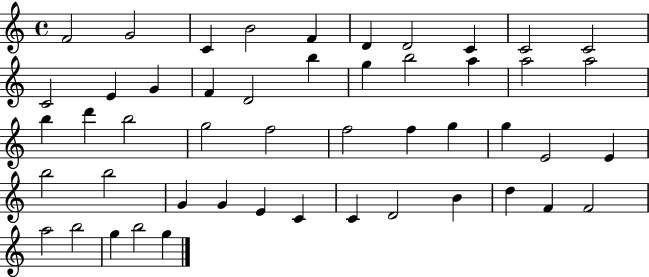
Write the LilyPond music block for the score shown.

{
  \clef treble
  \time 4/4
  \defaultTimeSignature
  \key c \major
  f'2 g'2 | c'4 b'2 f'4 | d'4 d'2 c'4 | c'2 c'2 | \break c'2 e'4 g'4 | f'4 d'2 b''4 | g''4 b''2 a''4 | a''2 a''2 | \break b''4 d'''4 b''2 | g''2 f''2 | f''2 f''4 g''4 | g''4 e'2 e'4 | \break b''2 b''2 | g'4 g'4 e'4 c'4 | c'4 d'2 b'4 | d''4 f'4 f'2 | \break a''2 b''2 | g''4 b''2 g''4 | \bar "|."
}